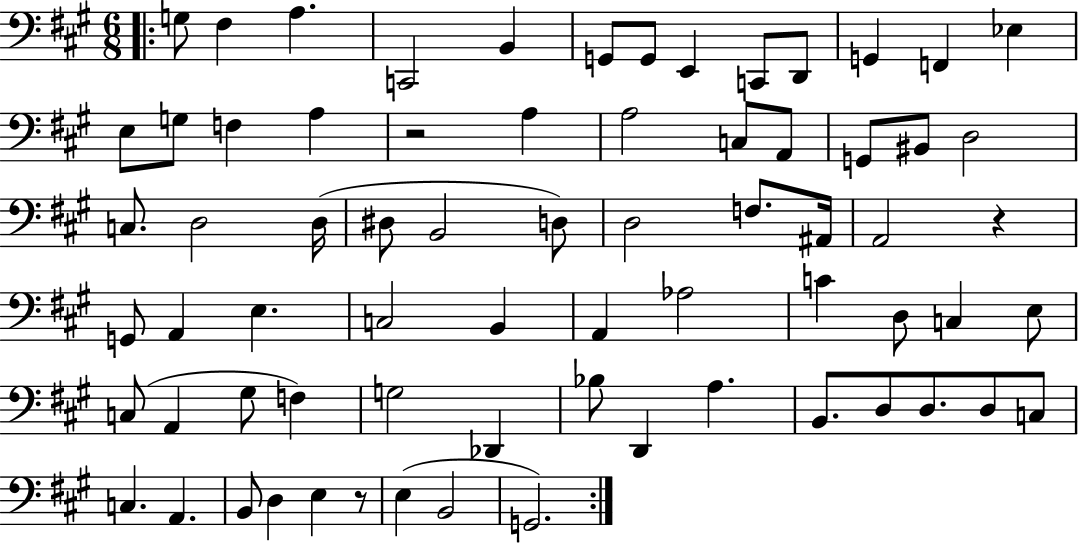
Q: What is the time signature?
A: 6/8